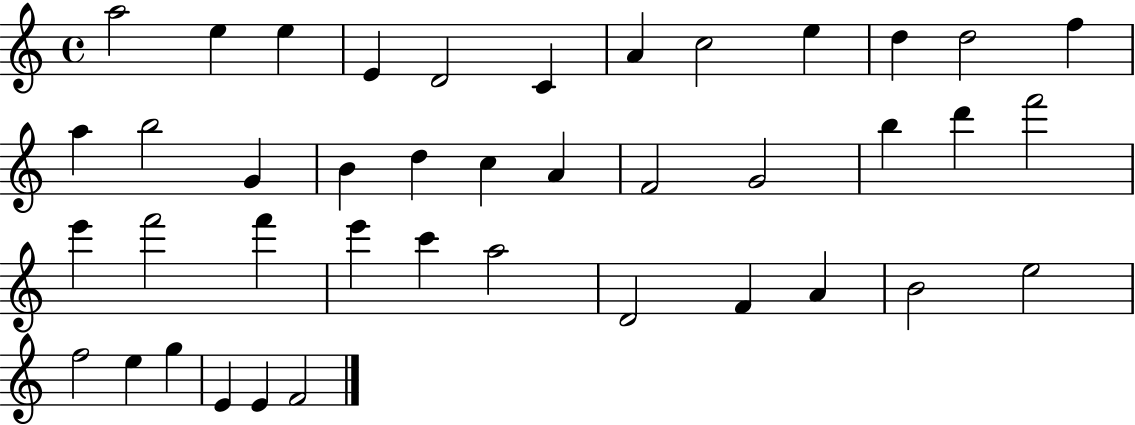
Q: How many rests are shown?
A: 0